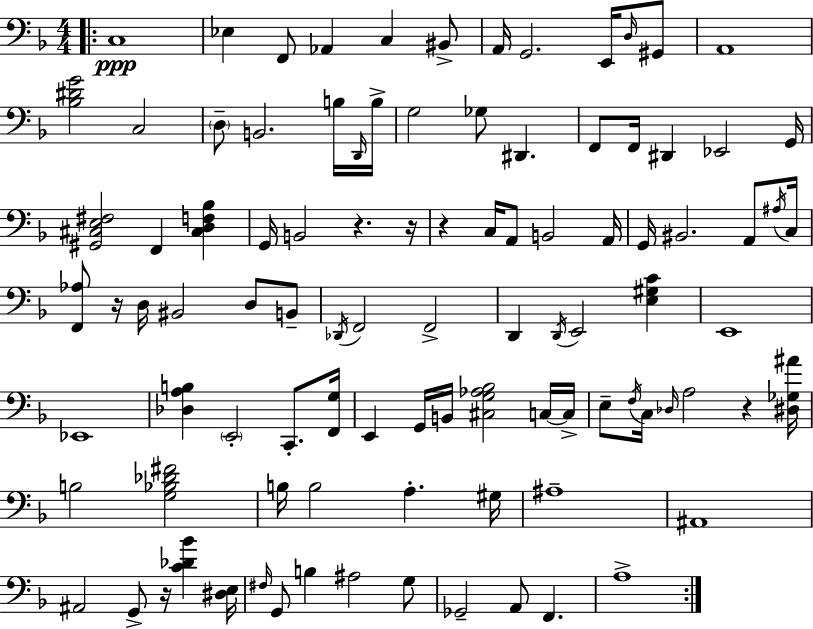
{
  \clef bass
  \numericTimeSignature
  \time 4/4
  \key f \major
  \repeat volta 2 { \bar ".|:" c1\ppp | ees4 f,8 aes,4 c4 bis,8-> | a,16 g,2. e,16 \grace { d16 } gis,8 | a,1 | \break <bes dis' g'>2 c2 | \parenthesize d8-- b,2. b16 \grace { d,16 } b16-> | g2 ges8 dis,4. | f,8 f,16 dis,4 ees,2 g,16 | \break <gis, cis e fis>2 f,4 <cis d f bes>4 | g,16 b,2 r4. r16 | r4 c16 a,8 b,2 a,16 | g,16 bis,2. a,8 \acciaccatura { ais16 } c16 | \break <f, aes>8 r16 d16 bis,2 d8 b,8-- | \acciaccatura { des,16 } f,2 f,2-> | d,4 \acciaccatura { d,16 } e,2 <e gis c'>4 | e,1 | \break ees,1 | <des a b>4 \parenthesize e,2-. c,8.-. <f, g>16 | e,4 g,16 b,16 <cis g aes bes>2 c16~ c16-> | e8-- \acciaccatura { f16 } c16 \grace { des16 } a2 r4 <dis ges ais'>16 | \break b2 <g bes des' fis'>2 | b16 b2 a4.-. gis16 | ais1-- | ais,1 | \break ais,2 g,8-> r16 <c' des' bes'>4 <dis e>16 | \grace { fis16 } g,8 b4 ais2 g8 | ges,2-- a,8 f,4. | a1-> | \break }
}